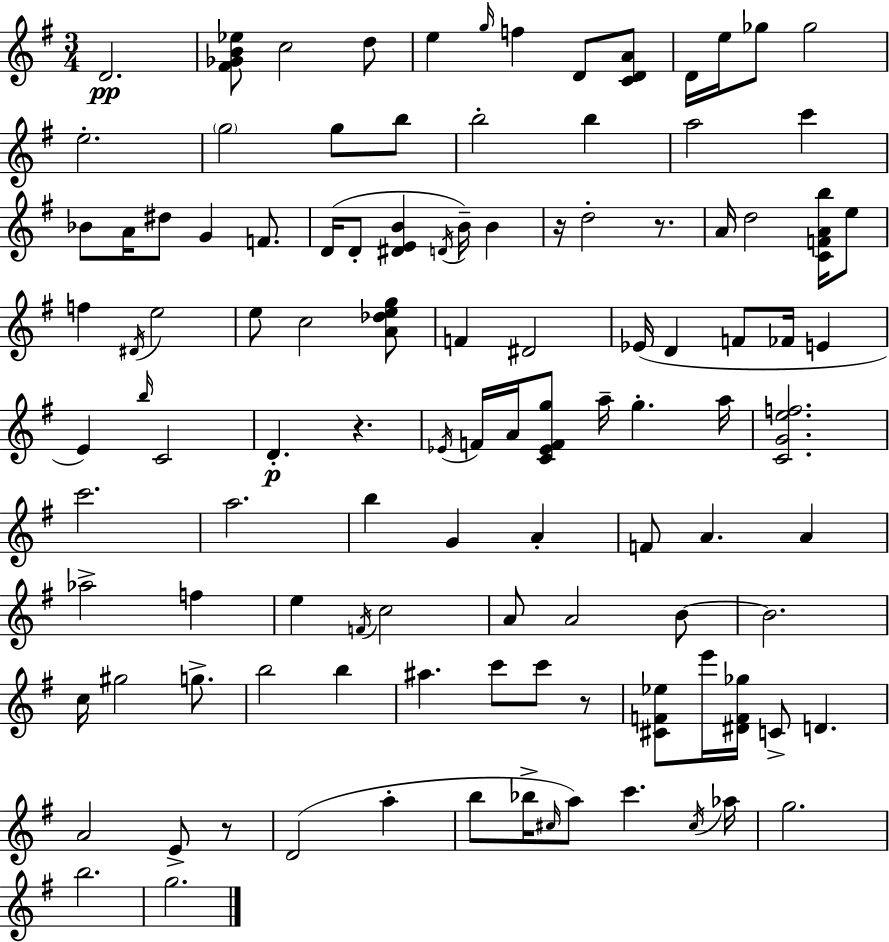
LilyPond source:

{
  \clef treble
  \numericTimeSignature
  \time 3/4
  \key e \minor
  d'2.\pp | <fis' ges' b' ees''>8 c''2 d''8 | e''4 \grace { g''16 } f''4 d'8 <c' d' a'>8 | d'16 e''16 ges''8 ges''2 | \break e''2.-. | \parenthesize g''2 g''8 b''8 | b''2-. b''4 | a''2 c'''4 | \break bes'8 a'16 dis''8 g'4 f'8. | d'16( d'8-. <dis' e' b'>4 \acciaccatura { d'16 } b'16--) b'4 | r16 d''2-. r8. | a'16 d''2 <c' f' a' b''>16 e''8 | \break f''4 \acciaccatura { dis'16 } e''2 | e''8 c''2 <a' des'' e'' g''>8 | f'4 dis'2 | ees'16( d'4 f'8 fes'16 e'4 | \break e'4) \grace { b''16 } c'2 | d'4.-.\p r4. | \acciaccatura { ees'16 } f'16 a'16 <c' ees' f' g''>8 a''16-- g''4.-. a''16 | <c' g' e'' f''>2. | \break c'''2. | a''2. | b''4 g'4 a'4-. | f'8 a'4. a'4 | \break aes''2-> f''4 | e''4 \acciaccatura { f'16 } c''2 | a'8 a'2 b'8~ | b'2. | \break c''16 gis''2 g''8.-> | b''2 b''4 | ais''4. c'''8 c'''8 r8 | <cis' f' ees''>8 e'''16 <dis' f' ges''>16 c'8-> d'4. | \break a'2 e'8-> r8 | d'2( a''4-. | b''8 bes''16-> \grace { cis''16 } a''8) c'''4. \acciaccatura { cis''16 } aes''16 | g''2. | \break b''2. | g''2. | \bar "|."
}